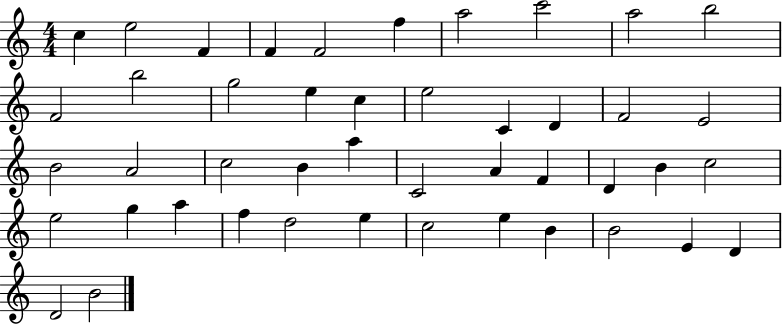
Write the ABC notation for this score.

X:1
T:
M:4/4
L:1/8
K:C
c2 e4 F2 | F2 F4 f2 | a4 c'4 | a4 b4 |
F4 b4 | g4 e2 c2 | e4 C2 D2 | F4 E4 |
B4 A4 | c4 B2 a2 | C4 A2 F2 | D2 B2 c4 |
e4 g2 a2 | f2 d4 e2 | c4 e2 B2 | B4 E2 D2 |
D4 B4 |]